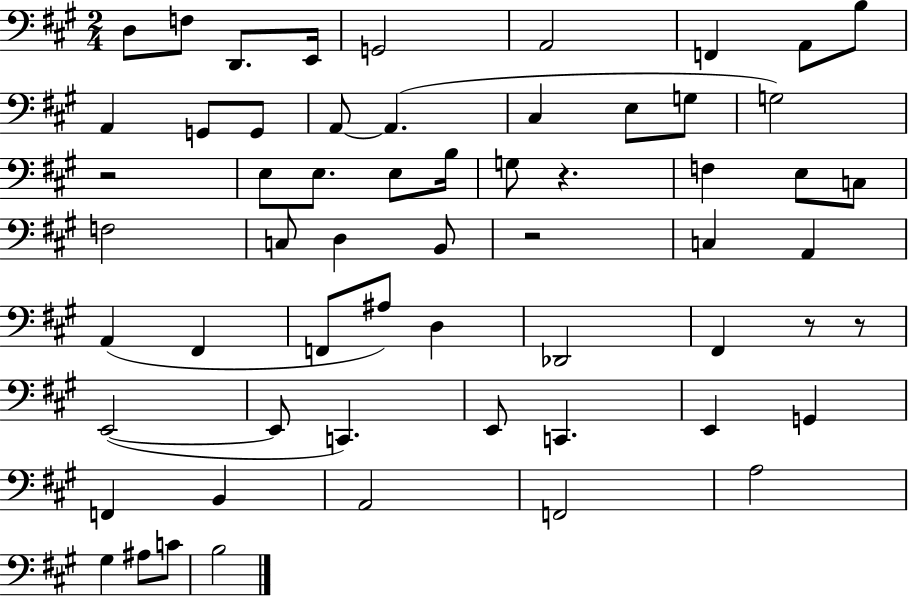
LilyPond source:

{
  \clef bass
  \numericTimeSignature
  \time 2/4
  \key a \major
  d8 f8 d,8. e,16 | g,2 | a,2 | f,4 a,8 b8 | \break a,4 g,8 g,8 | a,8~ a,4.( | cis4 e8 g8 | g2) | \break r2 | e8 e8. e8 b16 | g8 r4. | f4 e8 c8 | \break f2 | c8 d4 b,8 | r2 | c4 a,4 | \break a,4( fis,4 | f,8 ais8) d4 | des,2 | fis,4 r8 r8 | \break e,2~( | e,8 c,4.) | e,8 c,4. | e,4 g,4 | \break f,4 b,4 | a,2 | f,2 | a2 | \break gis4 ais8 c'8 | b2 | \bar "|."
}